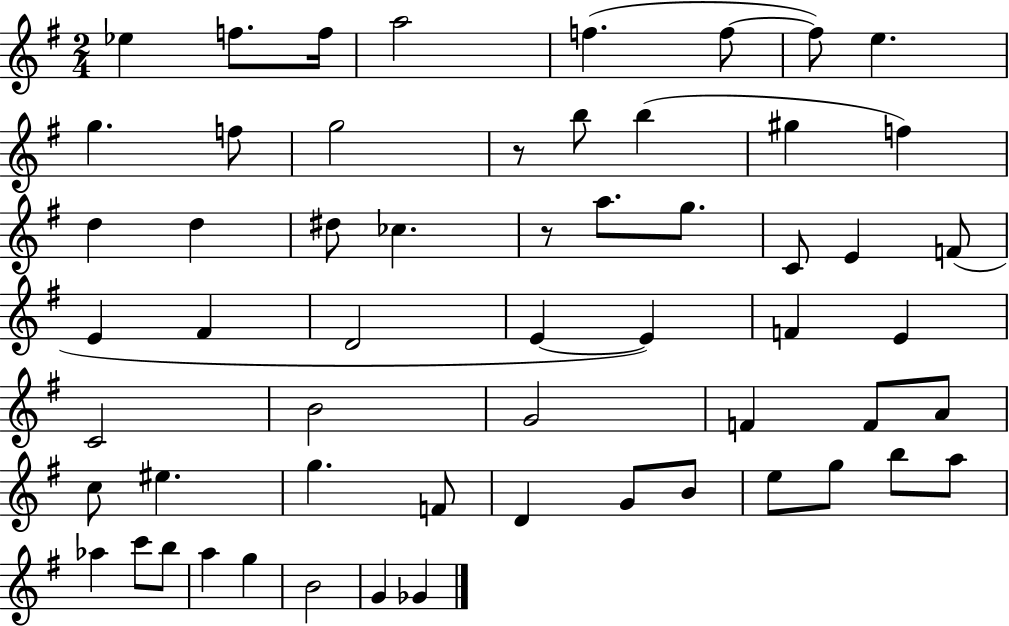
X:1
T:
M:2/4
L:1/8
K:G
_e2 =f3/2 =f/2 | a4 | (=f3 =f- | =f) e3 |
g3 =f | g4 | z b (b2 | ^g2 =f2) |
d2 d2 | ^d _c3 | z a3/2 g3/2 | C E2 (=F |
E2 F2 | D4 | E2- E2) | =F2 E2 |
C4 | B4 | G4 | =F2 =F A |
c ^e3 | g3 =F | D2 G B | e g b a |
_a2 c' b | a2 g2 | B4 | G2 _G2 |]